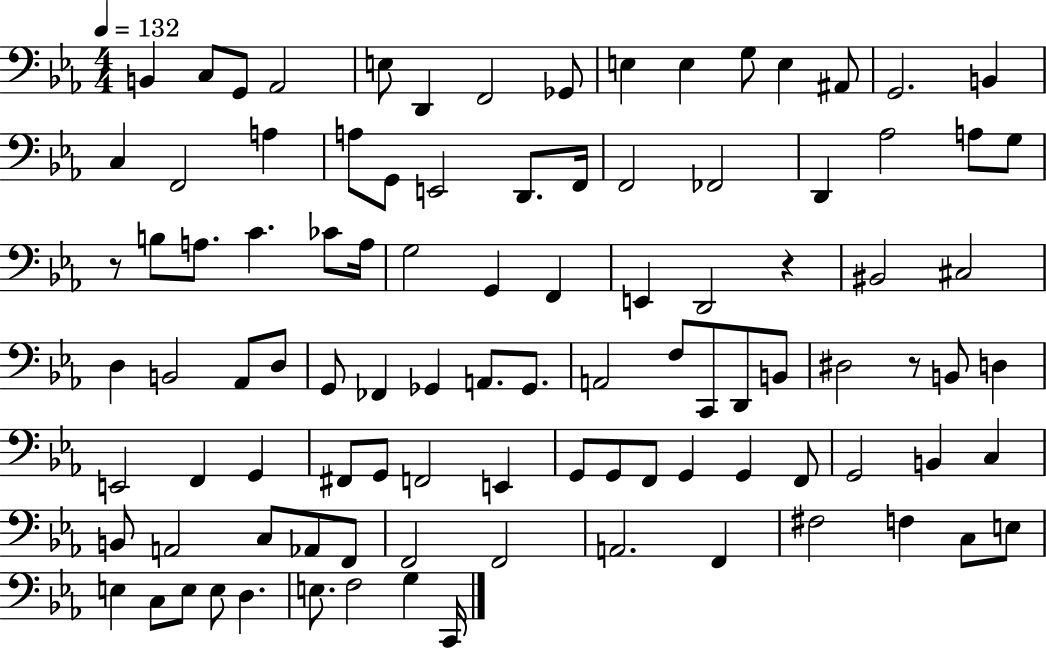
B2/q C3/e G2/e Ab2/h E3/e D2/q F2/h Gb2/e E3/q E3/q G3/e E3/q A#2/e G2/h. B2/q C3/q F2/h A3/q A3/e G2/e E2/h D2/e. F2/s F2/h Fb2/h D2/q Ab3/h A3/e G3/e R/e B3/e A3/e. C4/q. Cb4/e A3/s G3/h G2/q F2/q E2/q D2/h R/q B#2/h C#3/h D3/q B2/h Ab2/e D3/e G2/e Fb2/q Gb2/q A2/e. Gb2/e. A2/h F3/e C2/e D2/e B2/e D#3/h R/e B2/e D3/q E2/h F2/q G2/q F#2/e G2/e F2/h E2/q G2/e G2/e F2/e G2/q G2/q F2/e G2/h B2/q C3/q B2/e A2/h C3/e Ab2/e F2/e F2/h F2/h A2/h. F2/q F#3/h F3/q C3/e E3/e E3/q C3/e E3/e E3/e D3/q. E3/e. F3/h G3/q C2/s